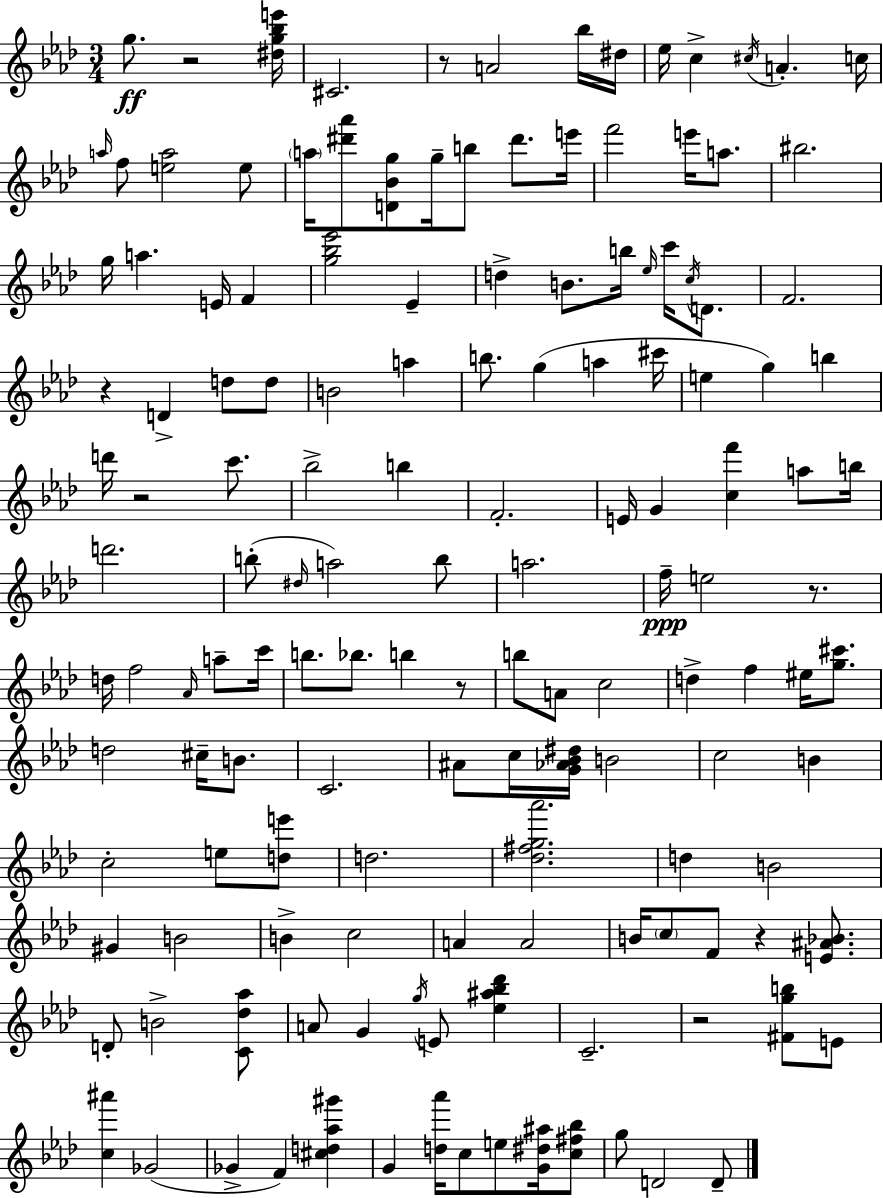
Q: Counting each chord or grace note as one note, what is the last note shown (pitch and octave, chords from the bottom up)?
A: D4